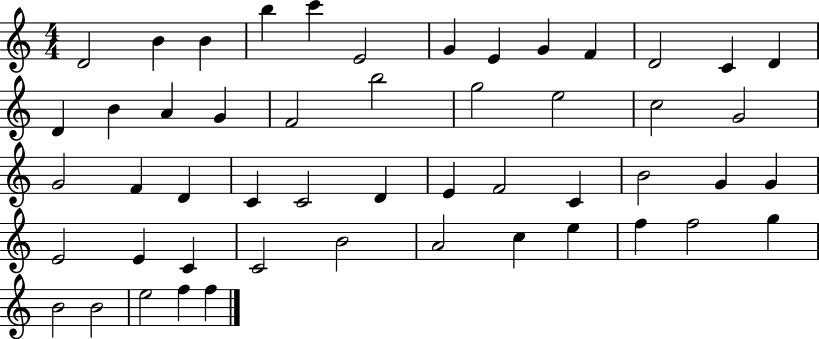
D4/h B4/q B4/q B5/q C6/q E4/h G4/q E4/q G4/q F4/q D4/h C4/q D4/q D4/q B4/q A4/q G4/q F4/h B5/h G5/h E5/h C5/h G4/h G4/h F4/q D4/q C4/q C4/h D4/q E4/q F4/h C4/q B4/h G4/q G4/q E4/h E4/q C4/q C4/h B4/h A4/h C5/q E5/q F5/q F5/h G5/q B4/h B4/h E5/h F5/q F5/q